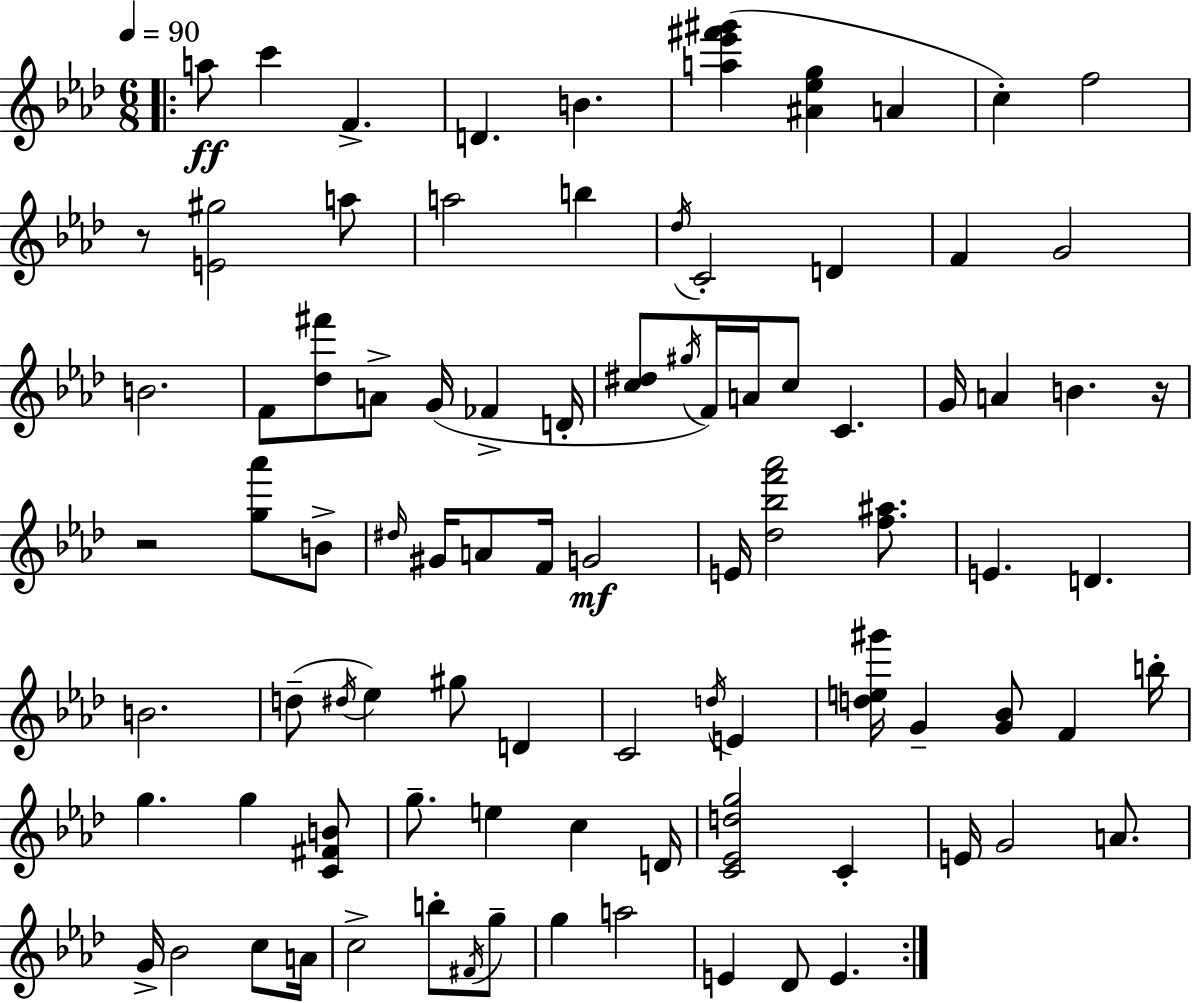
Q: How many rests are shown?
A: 3